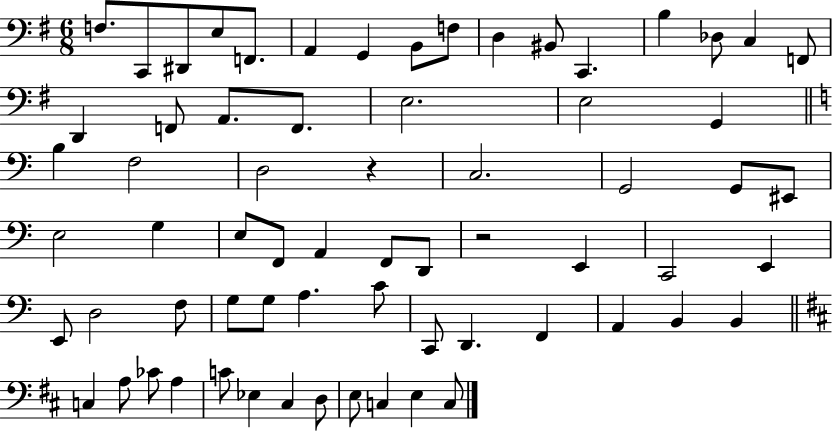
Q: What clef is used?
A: bass